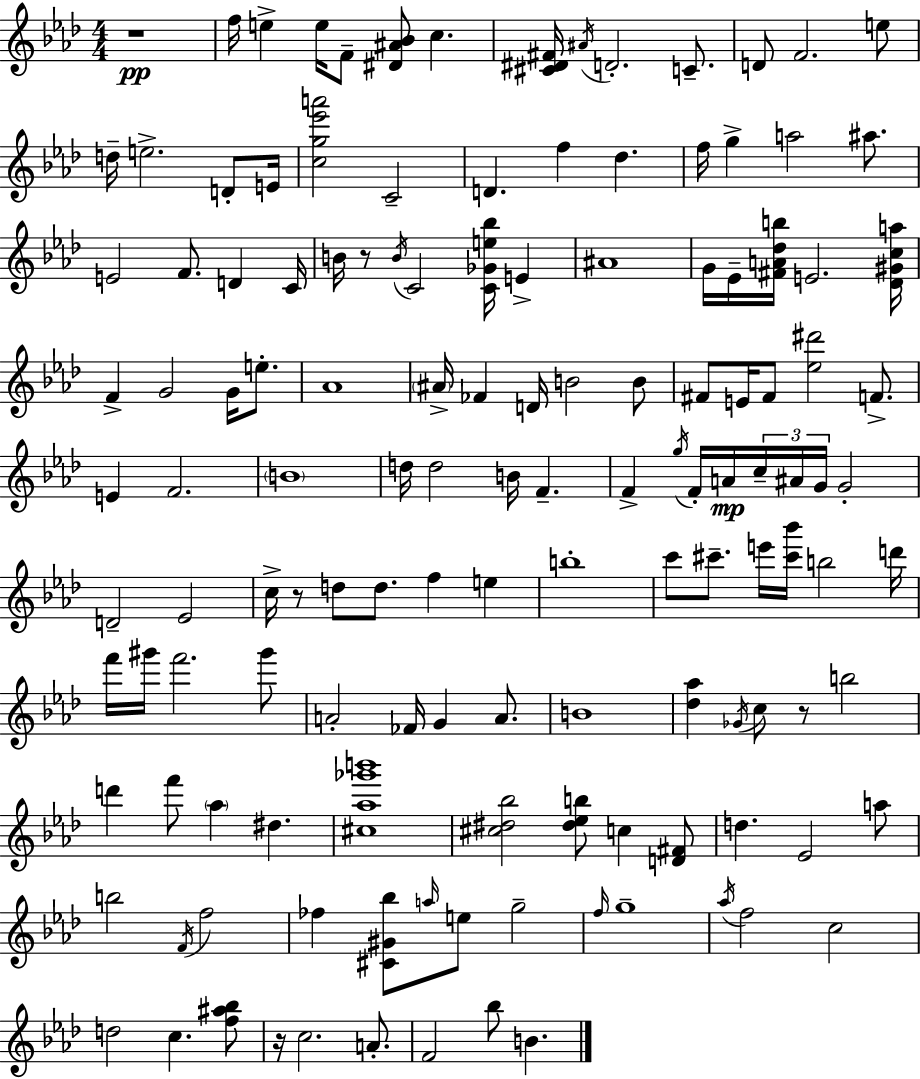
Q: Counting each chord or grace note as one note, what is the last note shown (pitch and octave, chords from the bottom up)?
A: B4